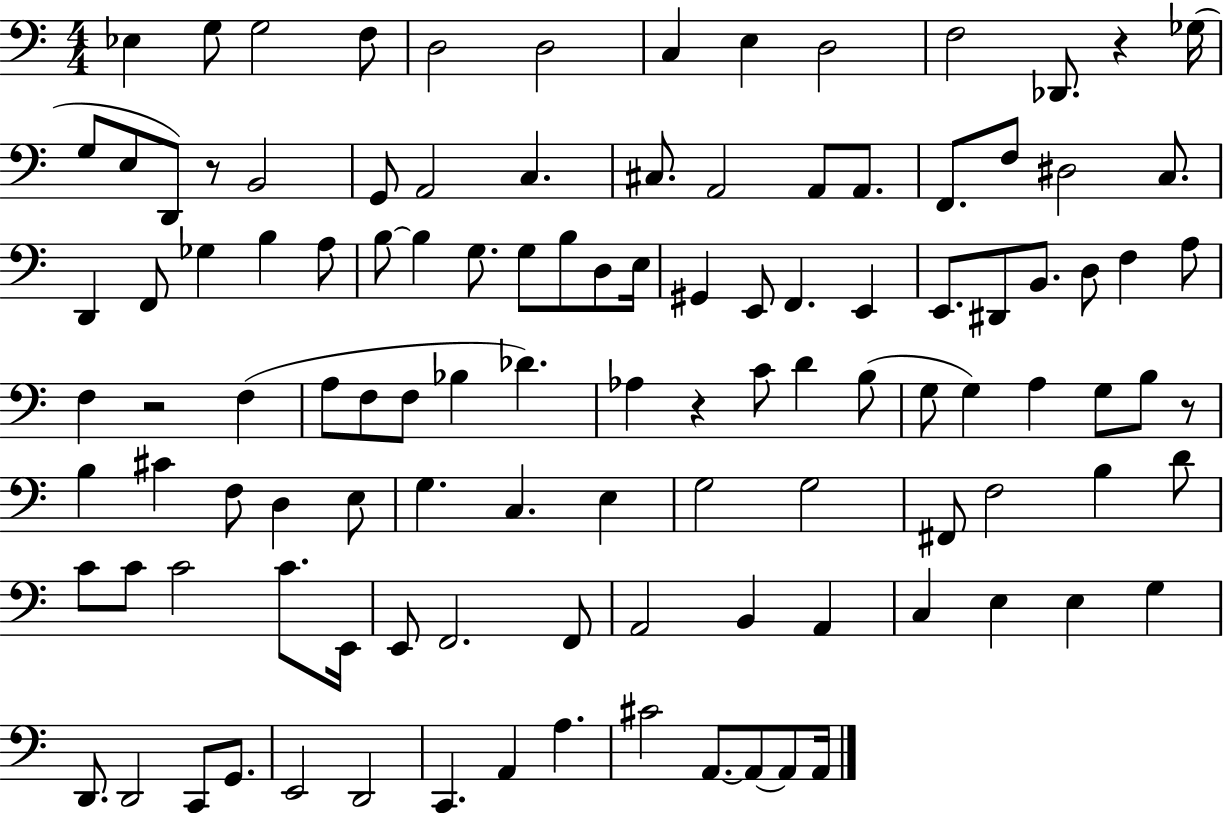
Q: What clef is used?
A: bass